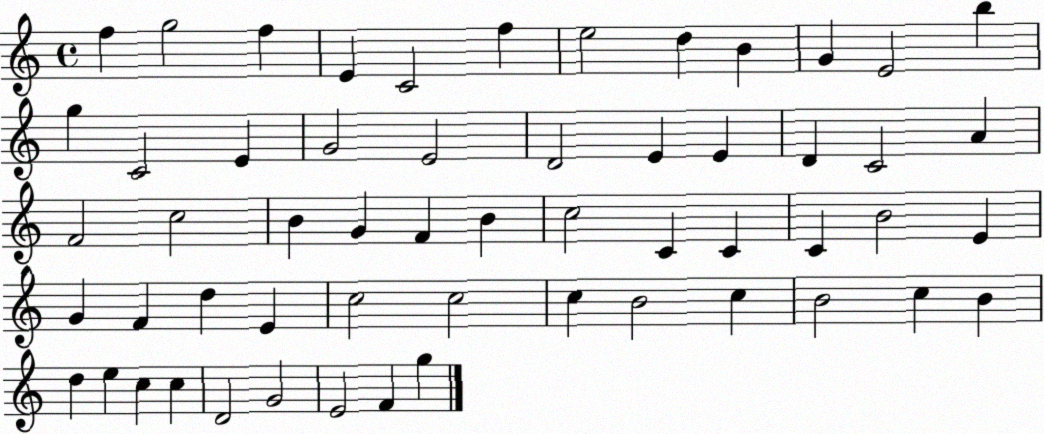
X:1
T:
M:C
L:1/8
K:C
f2 g4 f2 | E2 C4 f2 | e4 d2 B2 | G2 E4 b2 |
g2 C4 E2 | G4 E4 | D4 E2 E2 | D2 C4 A2 |
F4 c4 | B2 G2 F2 B2 | c4 C2 C2 | C2 B4 E2 |
G2 F2 d2 E2 | c4 c4 | c2 B4 c2 | B4 c2 B2 |
d2 e2 c2 c2 | D4 G4 | E4 F2 g2 |]